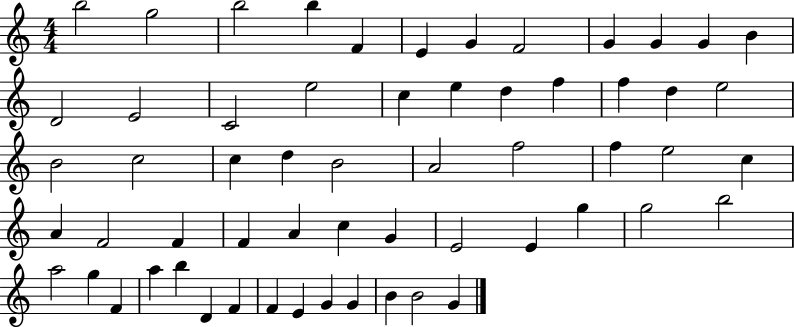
X:1
T:
M:4/4
L:1/8
K:C
b4 g4 | b4 b2 F2 | E2 G2 F4 | G2 G2 G2 B2 |
D4 E4 | C4 e4 | c2 e2 d2 f2 | f2 d2 e4 |
B4 c4 | c2 d2 B4 | A4 f4 | f2 e4 c2 |
A2 F4 F2 | F2 A2 c2 G2 | E4 E2 g2 | g4 b4 |
a4 g2 F2 | a2 b2 D2 F2 | F2 E2 G2 G2 | B2 B4 G2 |]